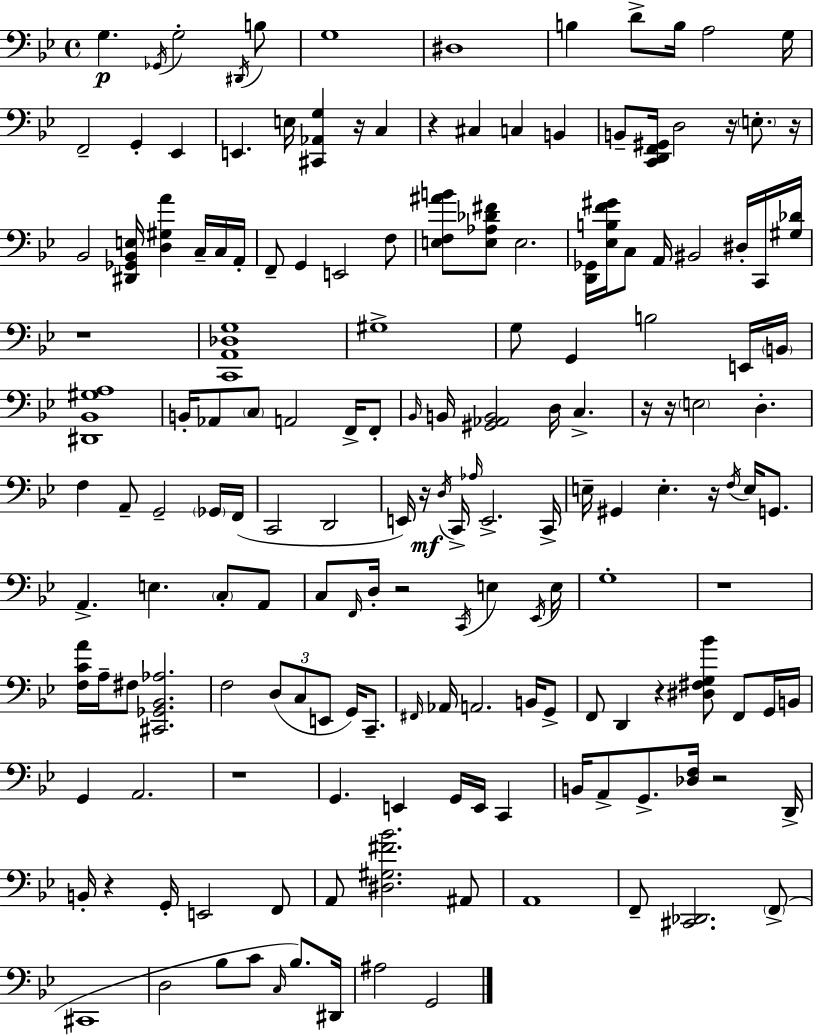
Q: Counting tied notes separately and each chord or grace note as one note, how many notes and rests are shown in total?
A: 167